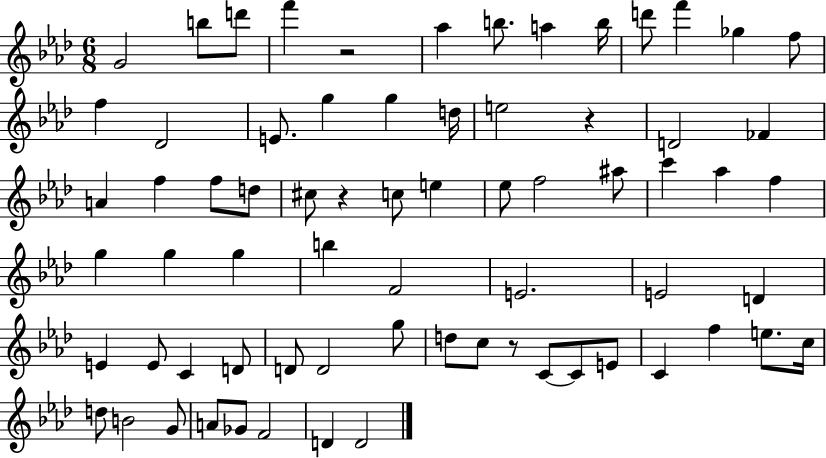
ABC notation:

X:1
T:
M:6/8
L:1/8
K:Ab
G4 =b =d' | f'2 z4 | a2 =b3/2 =a2 =b/2 | =d' f'2 _g2 f |
f2 D4 | =E3/2 g2 g2 =d/2 | =e4 z2 | =D4 _F2 |
=A2 f2 f =d | ^c z2 =c =e2 | e f4 ^a | c'2 a2 f2 |
g2 g2 g2 | =b2 F4 | =E6 | =E4 =D2 |
=E2 =E C2 =D | =D =D4 g | =d c z C- C =E | C2 f2 =e3/2 c/2 |
=d =B4 G | =A _G F4 | =D2 =D4 |]